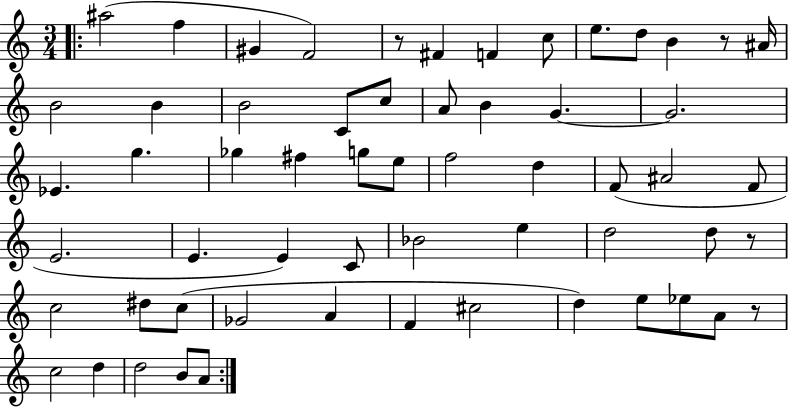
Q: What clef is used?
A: treble